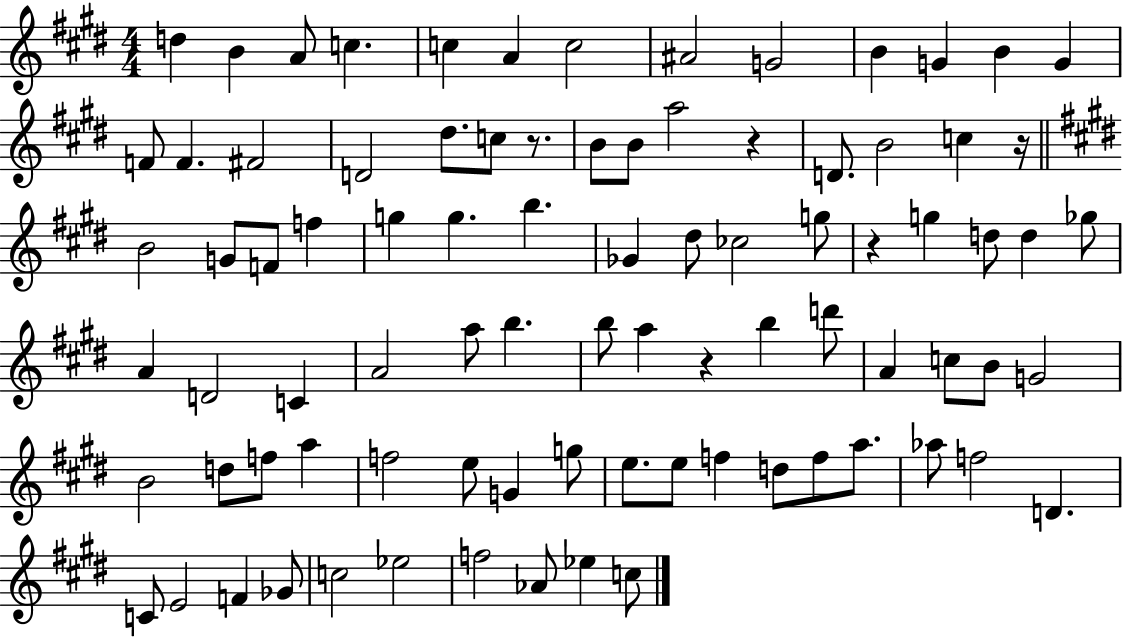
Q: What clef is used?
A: treble